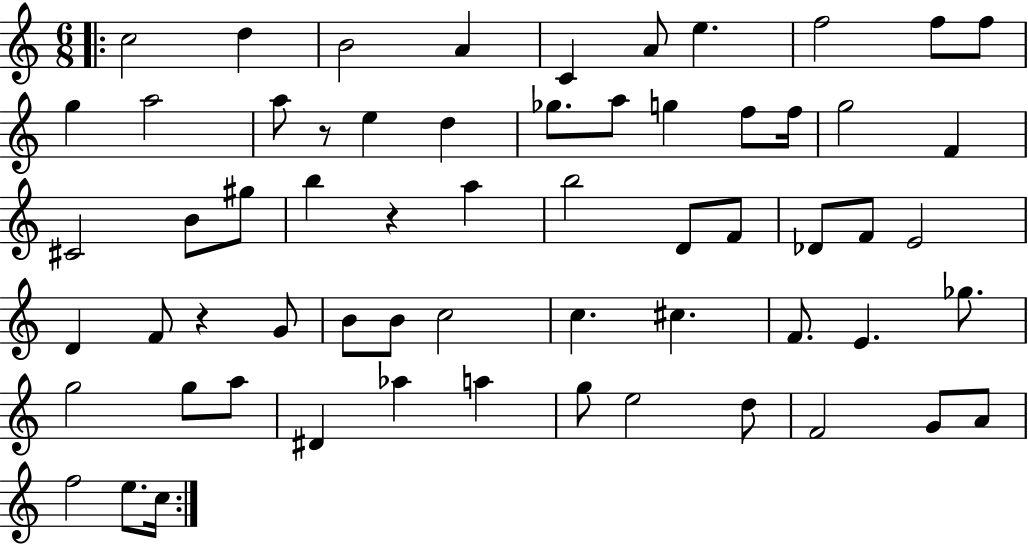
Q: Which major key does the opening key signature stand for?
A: C major